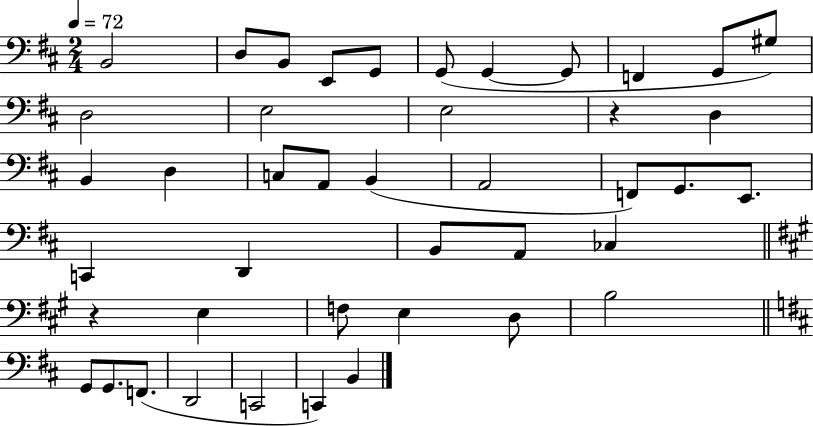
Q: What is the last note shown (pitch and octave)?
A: B2